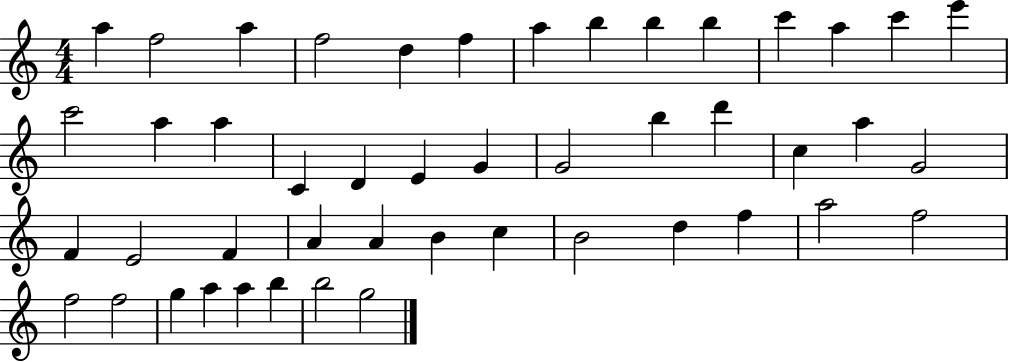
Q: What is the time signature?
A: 4/4